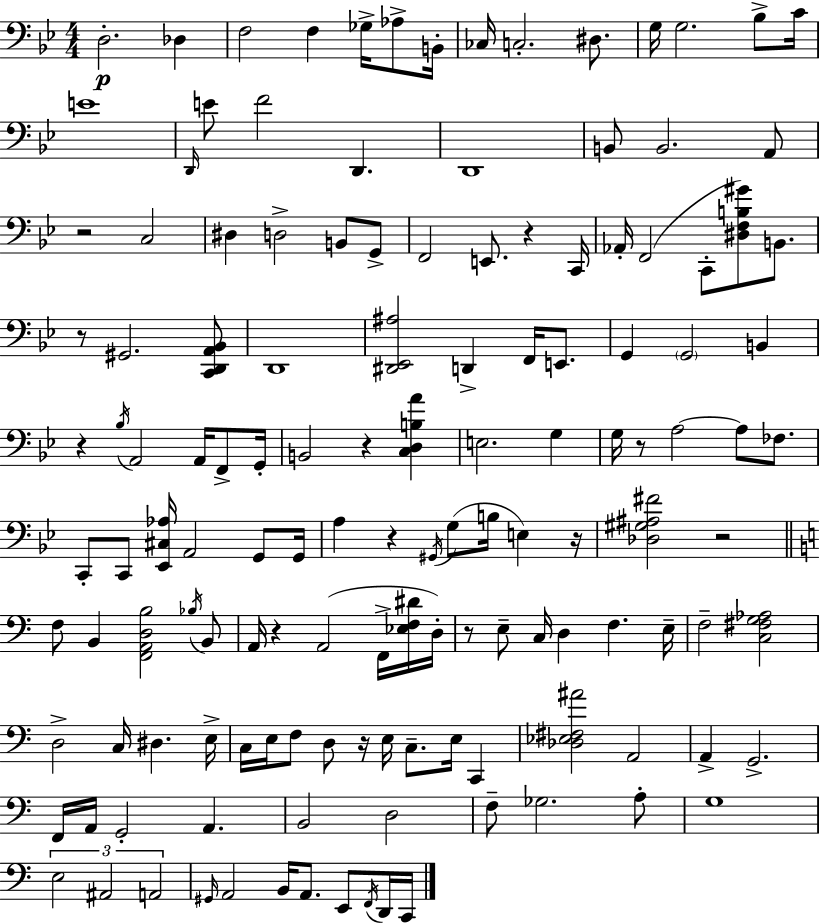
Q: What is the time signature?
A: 4/4